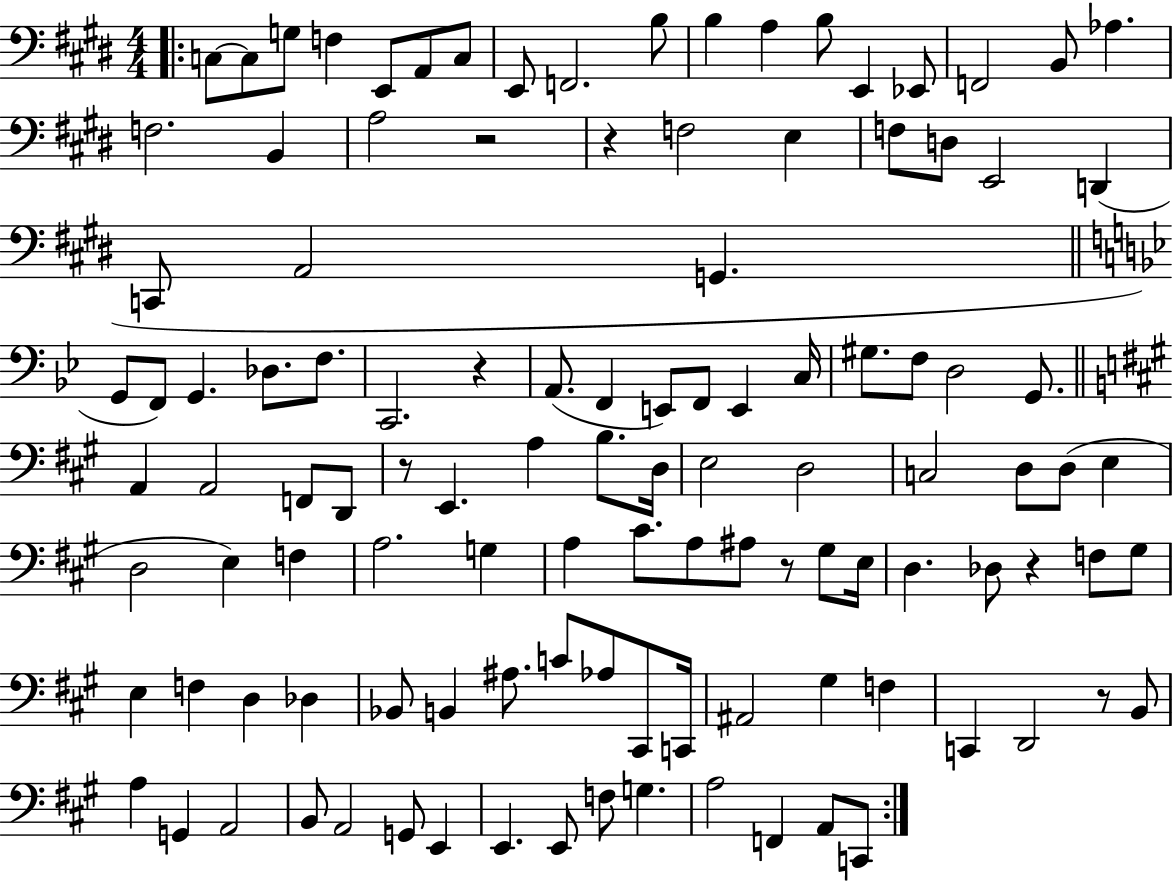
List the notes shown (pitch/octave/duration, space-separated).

C3/e C3/e G3/e F3/q E2/e A2/e C3/e E2/e F2/h. B3/e B3/q A3/q B3/e E2/q Eb2/e F2/h B2/e Ab3/q. F3/h. B2/q A3/h R/h R/q F3/h E3/q F3/e D3/e E2/h D2/q C2/e A2/h G2/q. G2/e F2/e G2/q. Db3/e. F3/e. C2/h. R/q A2/e. F2/q E2/e F2/e E2/q C3/s G#3/e. F3/e D3/h G2/e. A2/q A2/h F2/e D2/e R/e E2/q. A3/q B3/e. D3/s E3/h D3/h C3/h D3/e D3/e E3/q D3/h E3/q F3/q A3/h. G3/q A3/q C#4/e. A3/e A#3/e R/e G#3/e E3/s D3/q. Db3/e R/q F3/e G#3/e E3/q F3/q D3/q Db3/q Bb2/e B2/q A#3/e. C4/e Ab3/e C#2/e C2/s A#2/h G#3/q F3/q C2/q D2/h R/e B2/e A3/q G2/q A2/h B2/e A2/h G2/e E2/q E2/q. E2/e F3/e G3/q. A3/h F2/q A2/e C2/e